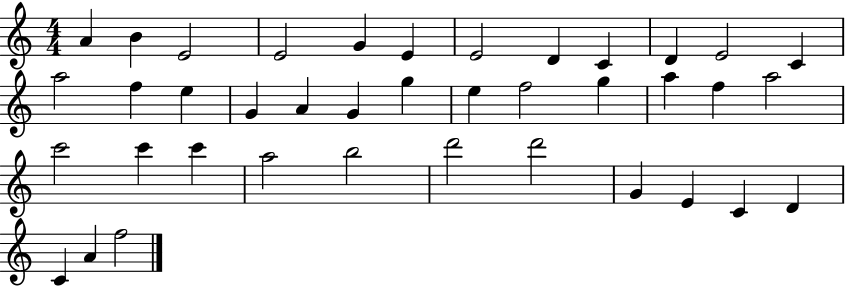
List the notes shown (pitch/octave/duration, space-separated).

A4/q B4/q E4/h E4/h G4/q E4/q E4/h D4/q C4/q D4/q E4/h C4/q A5/h F5/q E5/q G4/q A4/q G4/q G5/q E5/q F5/h G5/q A5/q F5/q A5/h C6/h C6/q C6/q A5/h B5/h D6/h D6/h G4/q E4/q C4/q D4/q C4/q A4/q F5/h